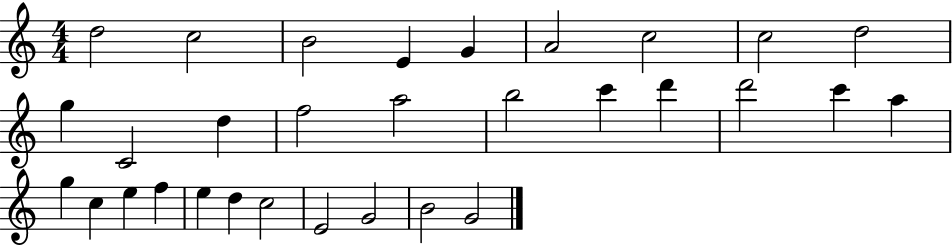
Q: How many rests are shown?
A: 0